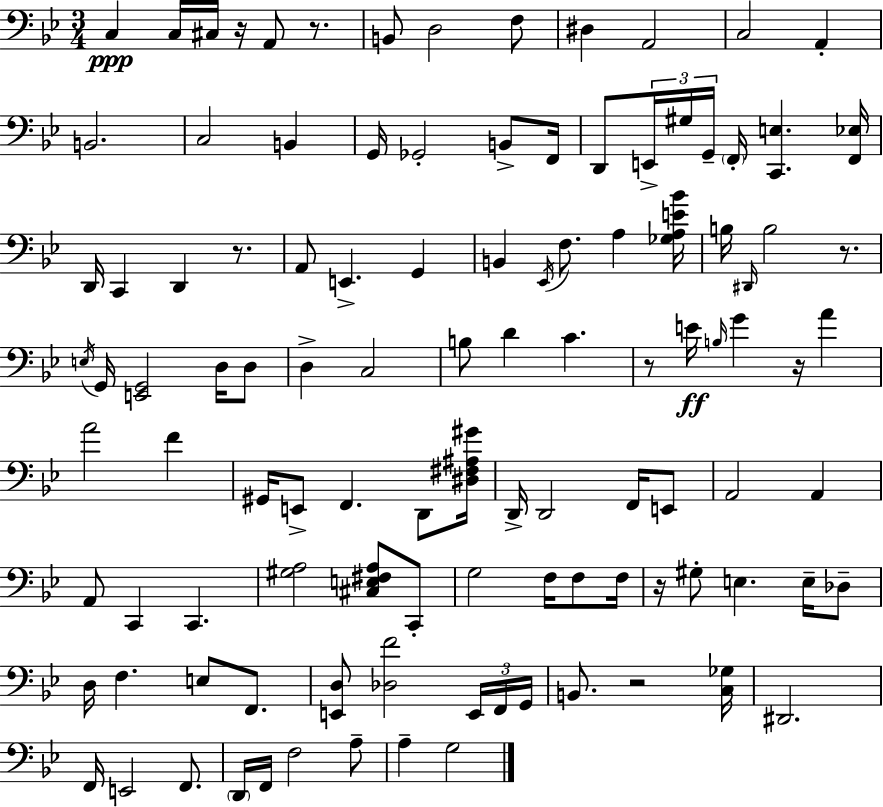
{
  \clef bass
  \numericTimeSignature
  \time 3/4
  \key bes \major
  c4\ppp c16 cis16 r16 a,8 r8. | b,8 d2 f8 | dis4 a,2 | c2 a,4-. | \break b,2. | c2 b,4 | g,16 ges,2-. b,8-> f,16 | d,8 \tuplet 3/2 { e,16-> gis16 g,16-- } \parenthesize f,16-. <c, e>4. <f, ees>16 | \break d,16 c,4 d,4 r8. | a,8 e,4.-> g,4 | b,4 \acciaccatura { ees,16 } f8. a4 <ges a e' bes'>16 | b16 \grace { dis,16 } b2 r8. | \break \acciaccatura { e16 } g,16 <e, g,>2 d16 d8 | d4-> c2 | b8 d'4 c'4. | r8 e'16\ff \grace { b16 } g'4 r16 a'4 | \break a'2 f'4 | gis,16 e,8-> f,4. d,8 <dis fis ais gis'>16 | d,16-> d,2 f,16 e,8 | a,2 a,4 | \break a,8 c,4 c,4. | <gis a>2 <cis e fis a>8 c,8-. | g2 f16 f8 f16 | r16 gis8-. e4. e16-- des8-- | \break d16 f4. e8 f,8. | <e, d>8 <des f'>2 \tuplet 3/2 { e,16 f,16 g,16 } | b,8. r2 <c ges>16 | dis,2. | \break f,16 e,2 f,8. | \parenthesize d,16 f,16 f2 a8-- | a4-- g2 | \bar "|."
}